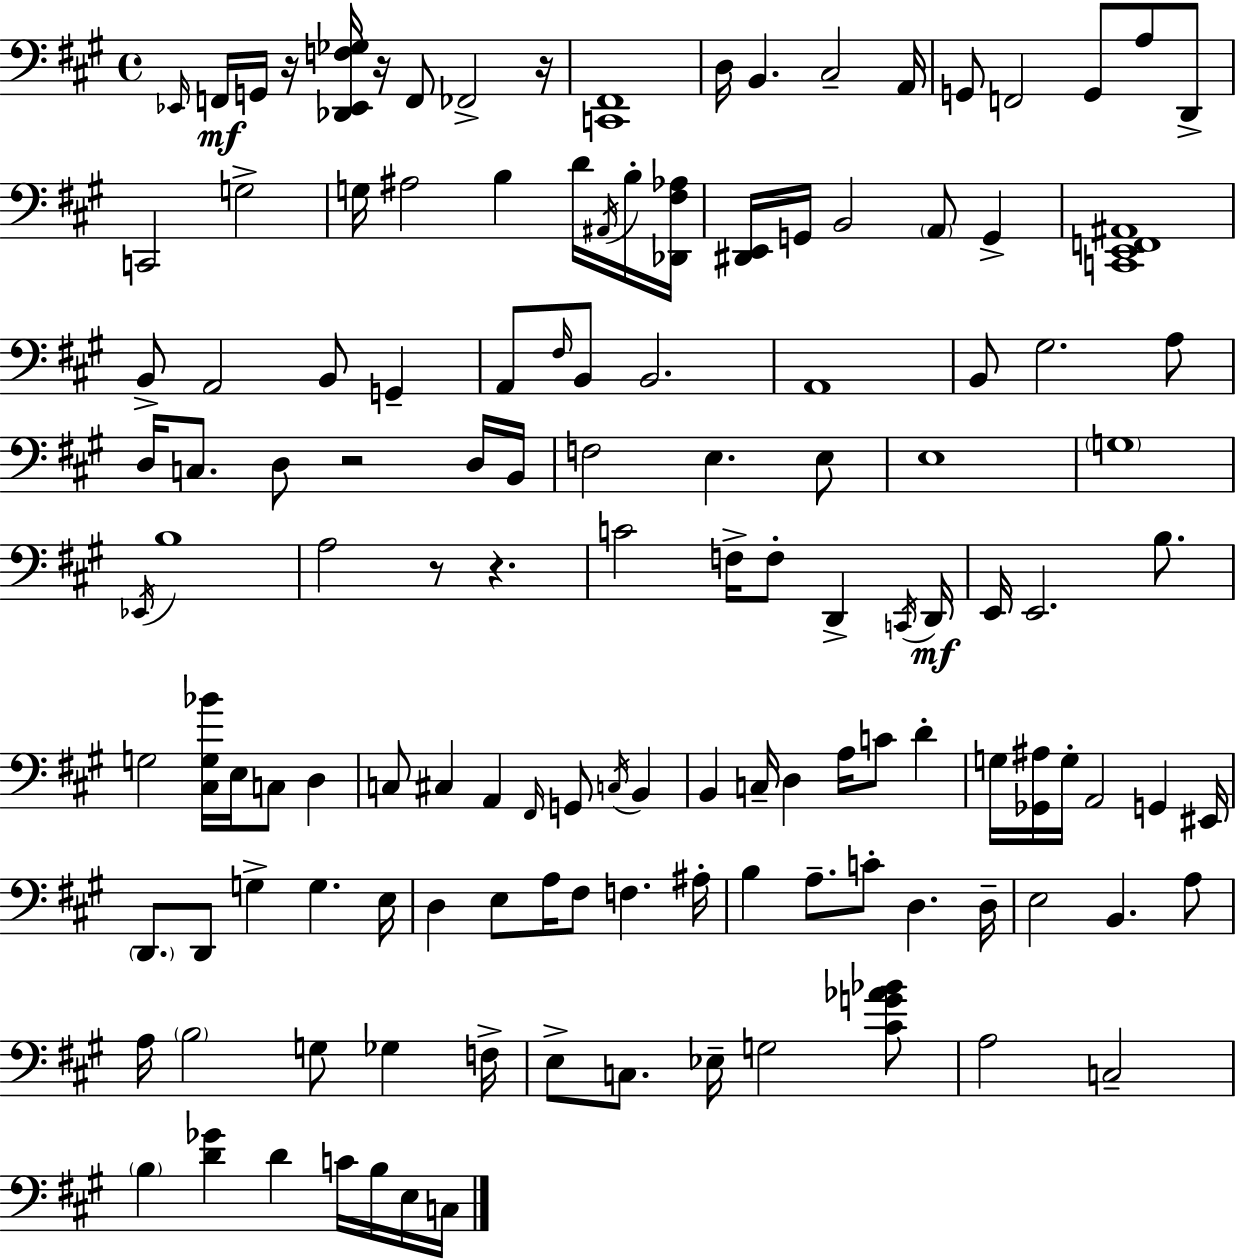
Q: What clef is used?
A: bass